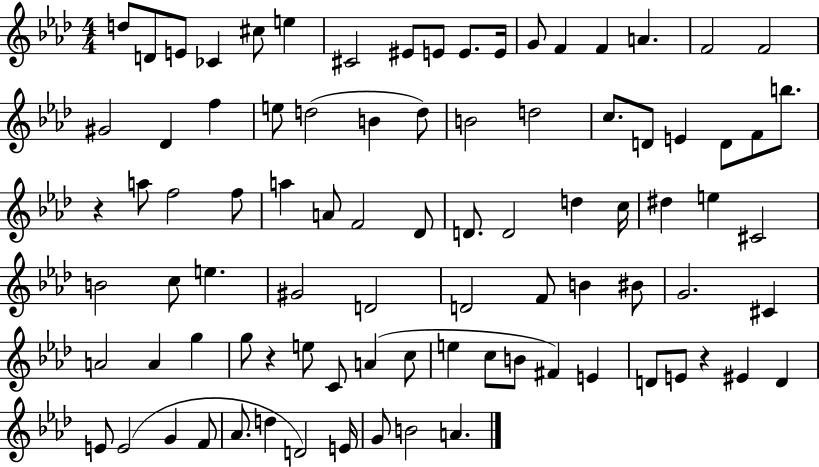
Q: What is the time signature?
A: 4/4